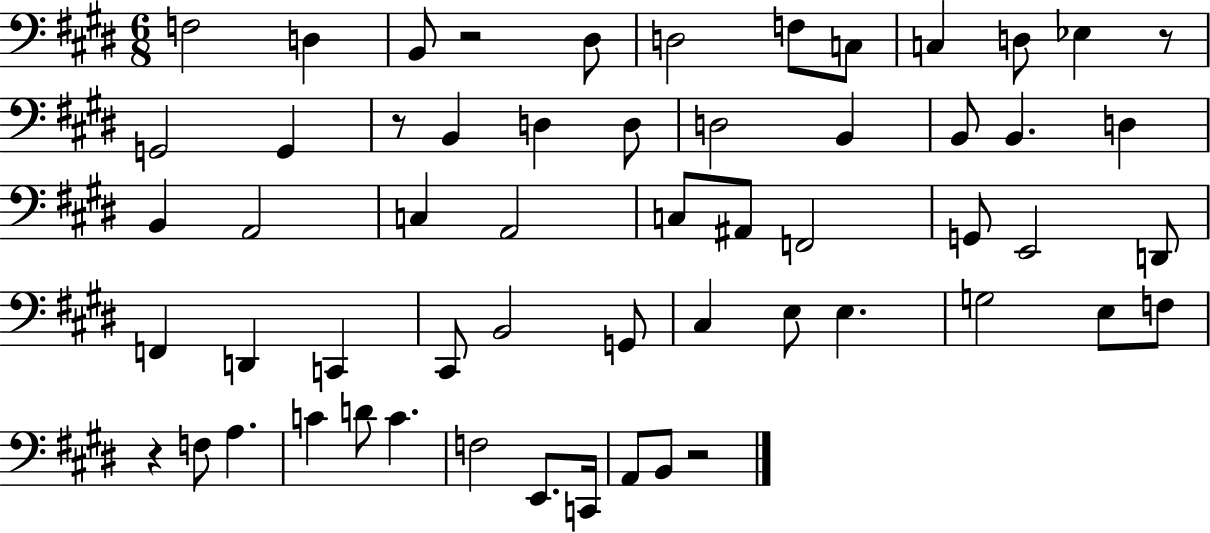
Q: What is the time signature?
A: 6/8